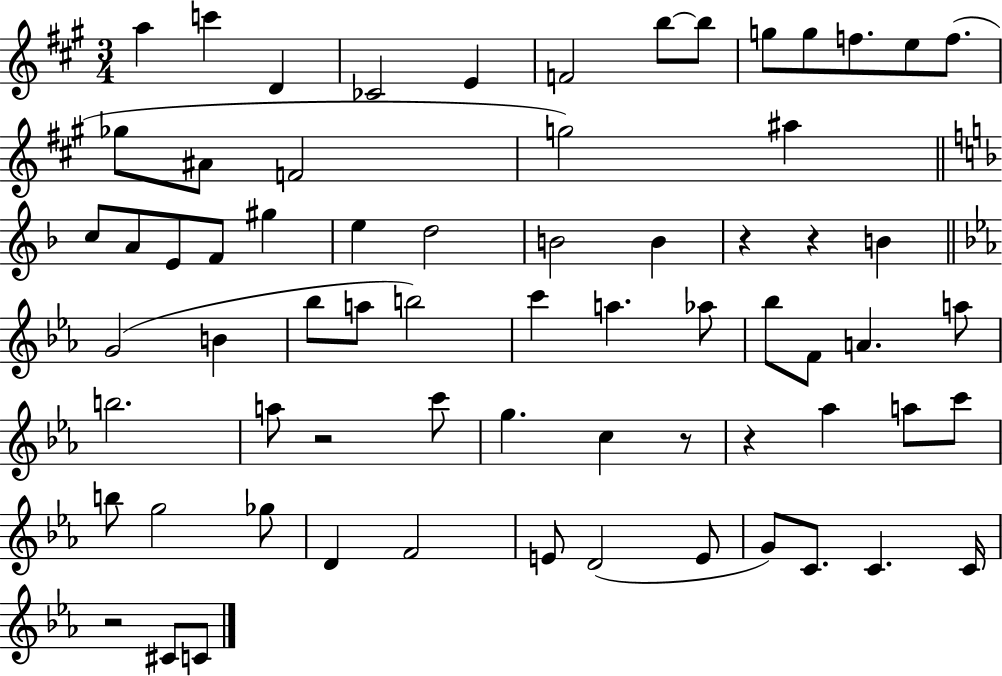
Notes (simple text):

A5/q C6/q D4/q Cb4/h E4/q F4/h B5/e B5/e G5/e G5/e F5/e. E5/e F5/e. Gb5/e A#4/e F4/h G5/h A#5/q C5/e A4/e E4/e F4/e G#5/q E5/q D5/h B4/h B4/q R/q R/q B4/q G4/h B4/q Bb5/e A5/e B5/h C6/q A5/q. Ab5/e Bb5/e F4/e A4/q. A5/e B5/h. A5/e R/h C6/e G5/q. C5/q R/e R/q Ab5/q A5/e C6/e B5/e G5/h Gb5/e D4/q F4/h E4/e D4/h E4/e G4/e C4/e. C4/q. C4/s R/h C#4/e C4/e